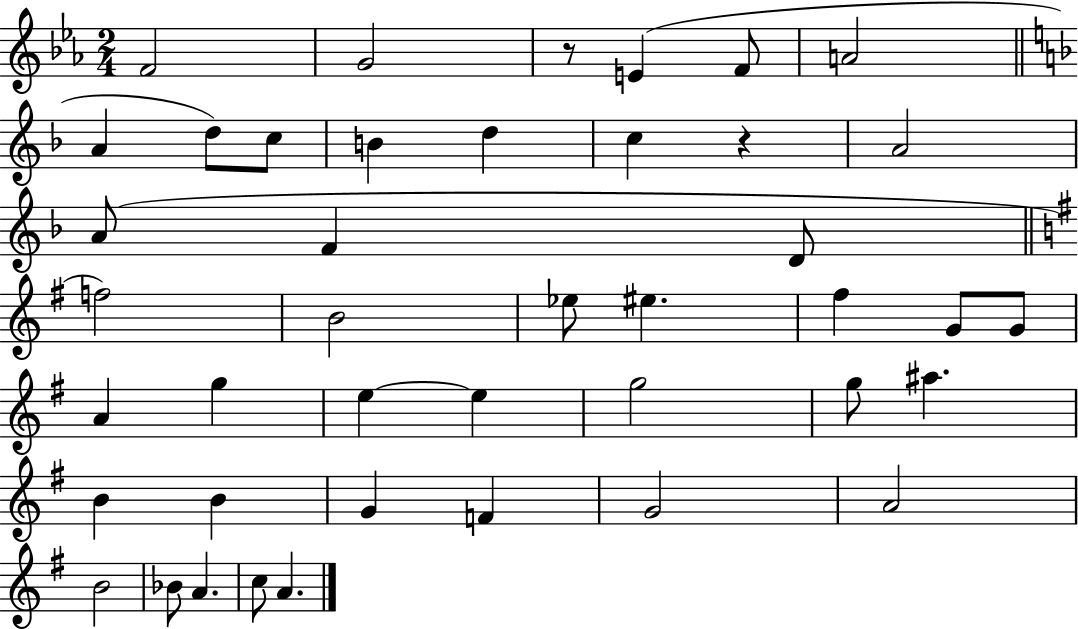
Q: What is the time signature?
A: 2/4